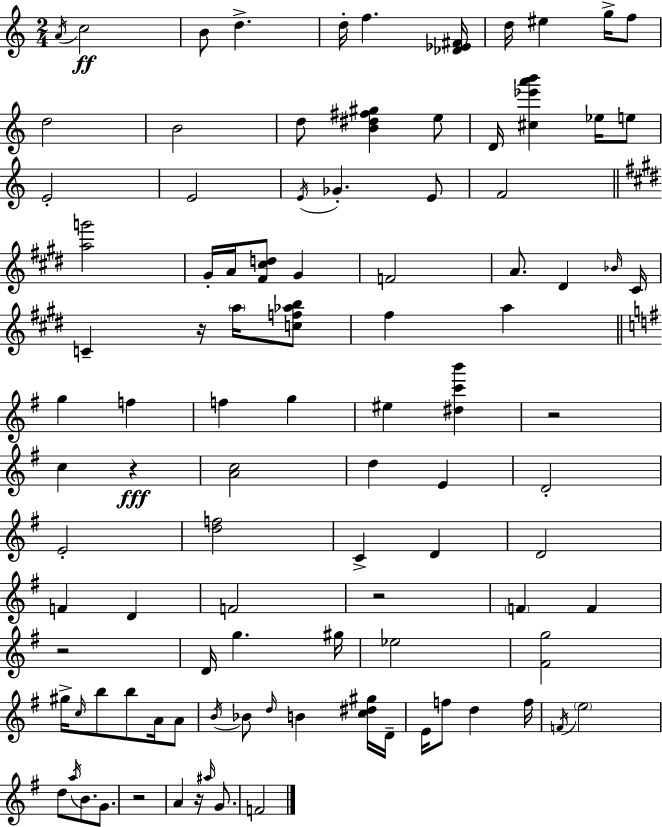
{A4/s} C5/h B4/e D5/q. D5/s F5/q. [Db4,Eb4,F#4]/s D5/s E#5/q G5/s F5/e D5/h B4/h D5/e [B4,D#5,F#5,G#5]/q E5/e D4/s [C#5,Eb6,A6,B6]/q Eb5/s E5/e E4/h E4/h {E4/s} Gb4/q. E4/e F4/h [A5,G6]/h G#4/s A4/s [F#4,C#5,D5]/e G#4/q F4/h A4/e. D#4/q {Bb4/s} C#4/s C4/q R/s A5/s [C5,F5,Ab5,B5]/e F#5/q A5/q G5/q F5/q F5/q G5/q E#5/q [D#5,C6,B6]/q R/h C5/q R/q [A4,C5]/h D5/q E4/q D4/h E4/h [D5,F5]/h C4/q D4/q D4/h F4/q D4/q F4/h R/h F4/q F4/q R/h D4/s G5/q. G#5/s Eb5/h [F#4,G5]/h G#5/s {C5/s} B5/e B5/e A4/s A4/e {B4/s} Bb4/e {D5/s} B4/q [C5,D#5,G#5]/s D4/s E4/s F5/e D5/q F5/s {F4/s} E5/h D5/e {A5/s} B4/e. G4/e. R/h A4/q R/s {A#5/s} G4/e. F4/h